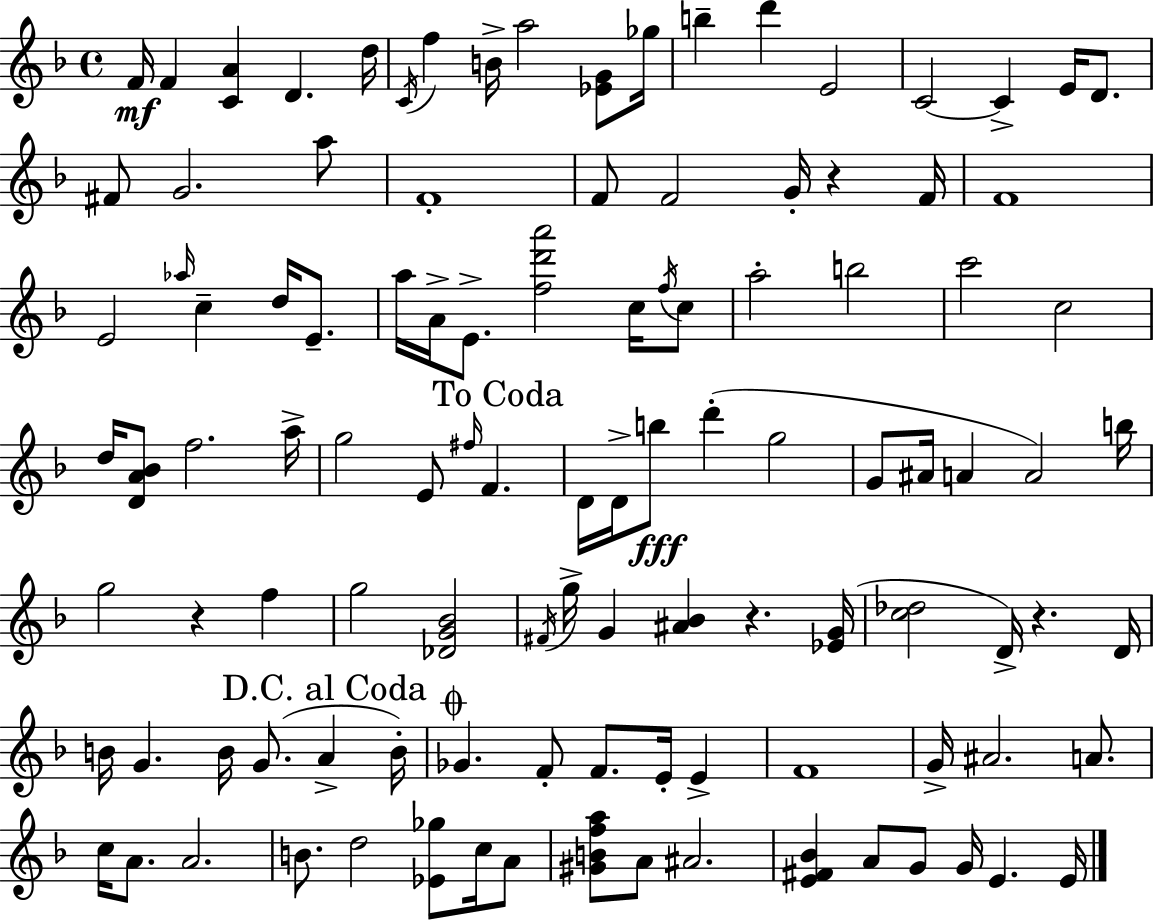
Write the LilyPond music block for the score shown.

{
  \clef treble
  \time 4/4
  \defaultTimeSignature
  \key d \minor
  f'16\mf f'4 <c' a'>4 d'4. d''16 | \acciaccatura { c'16 } f''4 b'16-> a''2 <ees' g'>8 ges''16 | b''4-- d'''4 e'2 | c'2~ c'4-> e'16 d'8. | \break fis'8 g'2. a''8 | f'1-. | f'8 f'2 g'16-. r4 f'16 | f'1 | \break e'2 \grace { aes''16 } c''4-- d''16 e'8.-- | a''16 a'16-> e'8.-> <f'' d''' a'''>2 c''16 \acciaccatura { f''16 } c''8 | a''2-. b''2 | c'''2 c''2 | \break d''16 <d' a' bes'>8 f''2. a''16-> | g''2 e'8 \grace { fis''16 } f'4. | \once \override Score.RehearsalMark.break-visibility = #begin-of-line-invisible \once \override Score.RehearsalMark.self-alignment-X = #RIGHT \mark "To Coda" d'16 d'16-> b''8\fff d'''4-.( g''2 | g'8 ais'16 a'4 a'2) b''16 | \break g''2 r4 f''4 | g''2 <des' g' bes'>2 | \acciaccatura { fis'16 } g''16-> g'4 <ais' bes'>4 r4. <ees' g'>16( | <c'' des''>2 d'16->) r4. d'16 | \break b'16 g'4. b'16 g'8.( a'4-> b'16-.) | \once \override Score.RehearsalMark.break-visibility = #begin-of-line-invisible \once \override Score.RehearsalMark.self-alignment-X = #RIGHT \mark "D.C. al Coda" <>^\markup { \musicglyph "scripts.coda" } ges'4. f'8-. f'8. e'16-. e'4-> | f'1 | g'16-> ais'2. a'8. | \break c''16 a'8. a'2. | b'8. d''2 <ees' ges''>8 c''16 a'8 | <gis' b' f'' a''>8 a'8 ais'2. | <e' fis' bes'>4 a'8 g'8 g'16 e'4. e'16 | \break \bar "|."
}